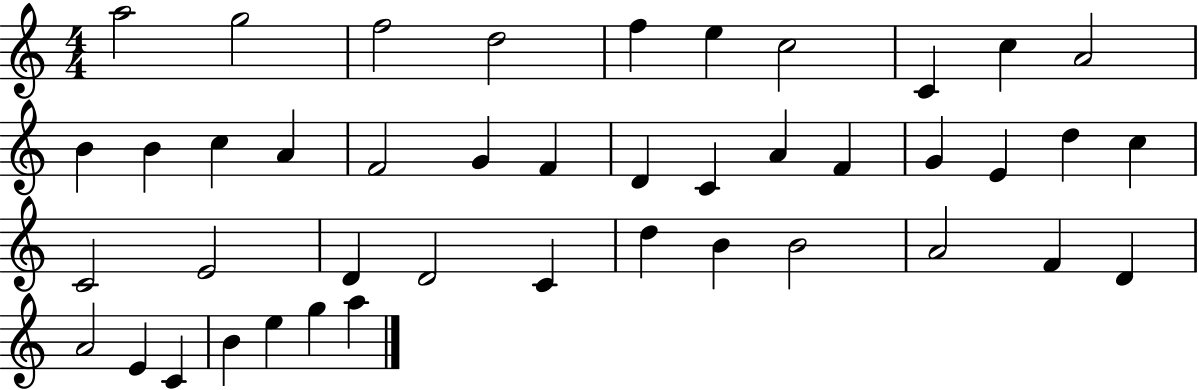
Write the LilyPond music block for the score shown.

{
  \clef treble
  \numericTimeSignature
  \time 4/4
  \key c \major
  a''2 g''2 | f''2 d''2 | f''4 e''4 c''2 | c'4 c''4 a'2 | \break b'4 b'4 c''4 a'4 | f'2 g'4 f'4 | d'4 c'4 a'4 f'4 | g'4 e'4 d''4 c''4 | \break c'2 e'2 | d'4 d'2 c'4 | d''4 b'4 b'2 | a'2 f'4 d'4 | \break a'2 e'4 c'4 | b'4 e''4 g''4 a''4 | \bar "|."
}